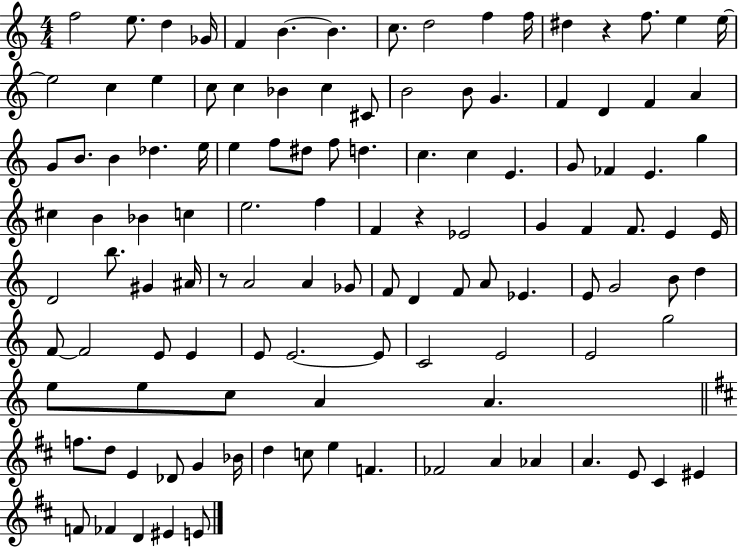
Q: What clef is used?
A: treble